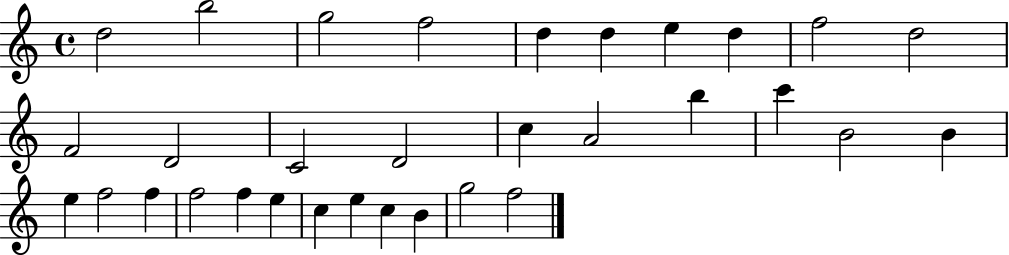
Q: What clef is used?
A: treble